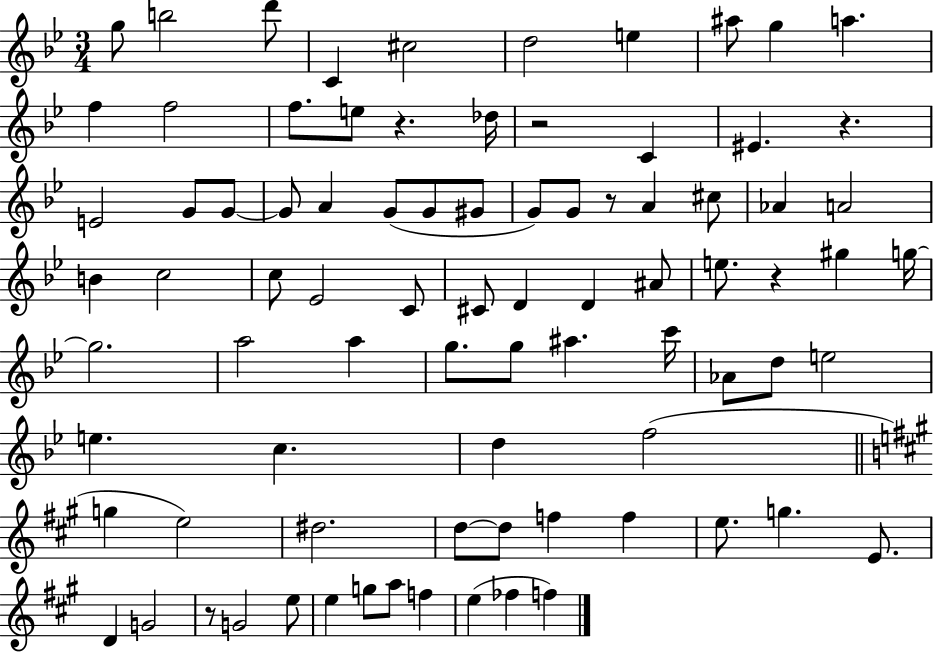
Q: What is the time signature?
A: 3/4